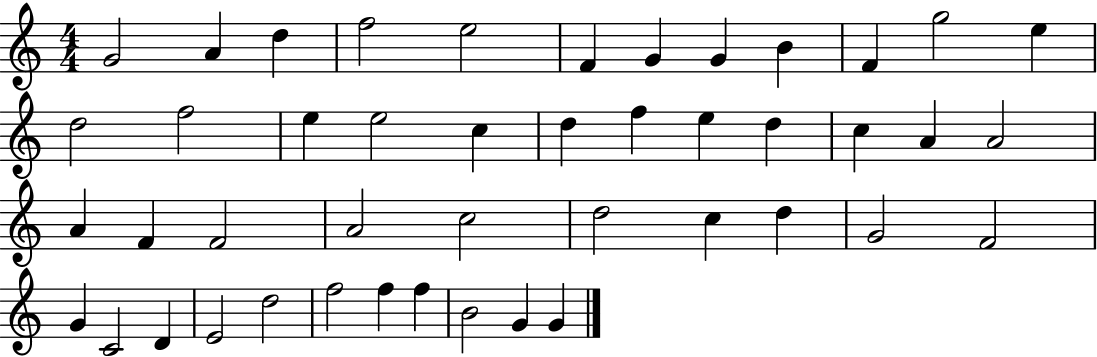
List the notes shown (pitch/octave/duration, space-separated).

G4/h A4/q D5/q F5/h E5/h F4/q G4/q G4/q B4/q F4/q G5/h E5/q D5/h F5/h E5/q E5/h C5/q D5/q F5/q E5/q D5/q C5/q A4/q A4/h A4/q F4/q F4/h A4/h C5/h D5/h C5/q D5/q G4/h F4/h G4/q C4/h D4/q E4/h D5/h F5/h F5/q F5/q B4/h G4/q G4/q